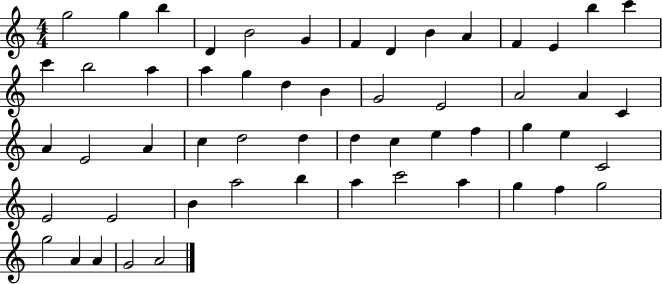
{
  \clef treble
  \numericTimeSignature
  \time 4/4
  \key c \major
  g''2 g''4 b''4 | d'4 b'2 g'4 | f'4 d'4 b'4 a'4 | f'4 e'4 b''4 c'''4 | \break c'''4 b''2 a''4 | a''4 g''4 d''4 b'4 | g'2 e'2 | a'2 a'4 c'4 | \break a'4 e'2 a'4 | c''4 d''2 d''4 | d''4 c''4 e''4 f''4 | g''4 e''4 c'2 | \break e'2 e'2 | b'4 a''2 b''4 | a''4 c'''2 a''4 | g''4 f''4 g''2 | \break g''2 a'4 a'4 | g'2 a'2 | \bar "|."
}